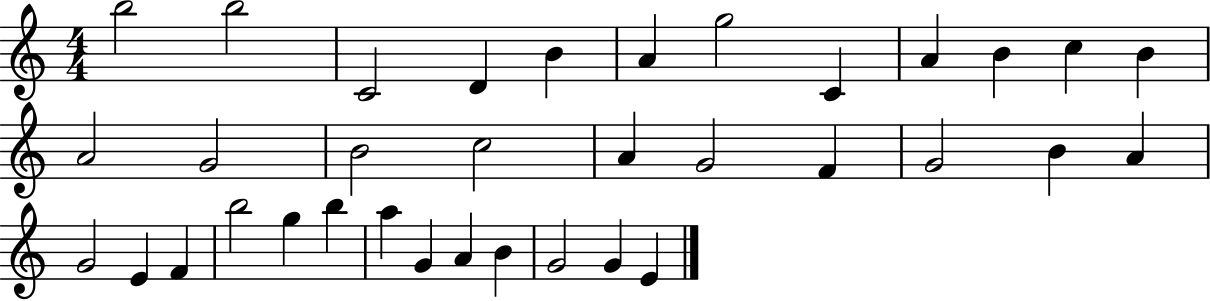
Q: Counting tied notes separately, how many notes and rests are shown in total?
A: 35